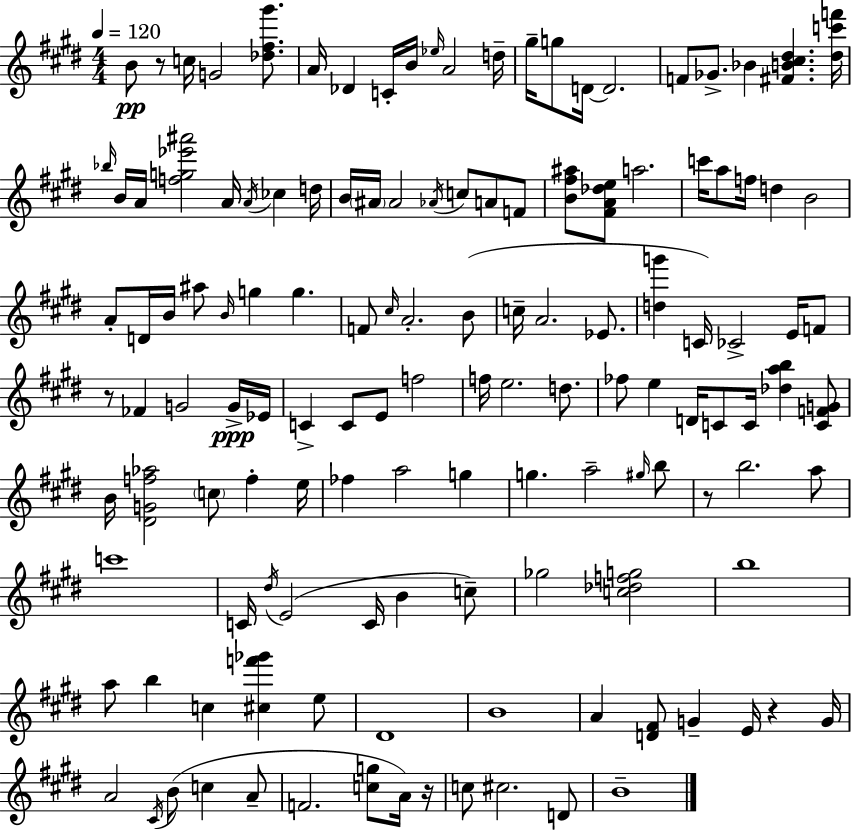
B4/e R/e C5/s G4/h [Db5,F#5,G#6]/e. A4/s Db4/q C4/s B4/s {Eb5/s} A4/h D5/s G#5/s G5/e D4/s D4/h. F4/e Gb4/e. Bb4/q [F#4,B4,C#5,D#5]/q. [D#5,C6,F6]/s {Bb5/s} B4/s A4/s [F5,G5,Eb6,A#6]/h A4/s {A4/s} Cb5/q D5/s B4/s A#4/s A#4/h {Ab4/s} C5/e A4/e F4/e [B4,F#5,A#5]/e [F#4,A4,Db5,E5]/e A5/h. C6/s A5/e F5/s D5/q B4/h A4/e D4/s B4/s A#5/e {B4/s} G5/q G5/q. F4/e {C#5/s} A4/h. B4/e C5/s A4/h. Eb4/e. [D5,G6]/q C4/s Cb4/h E4/s F4/e R/e Fb4/q G4/h G4/s Eb4/s C4/q C4/e E4/e F5/h F5/s E5/h. D5/e. Fb5/e E5/q D4/s C4/e C4/s [Db5,A5,B5]/q [C4,F4,G4]/e B4/s [D#4,G4,F5,Ab5]/h C5/e F5/q E5/s Fb5/q A5/h G5/q G5/q. A5/h {G#5/s} B5/e R/e B5/h. A5/e C6/w C4/s {D#5/s} E4/h C4/s B4/q C5/e Gb5/h [C5,Db5,F5,G5]/h B5/w A5/e B5/q C5/q [C#5,F6,Gb6]/q E5/e D#4/w B4/w A4/q [D4,F#4]/e G4/q E4/s R/q G4/s A4/h {C#4/s} B4/e C5/q A4/e F4/h. [C5,G5]/e A4/s R/s C5/e C#5/h. D4/e B4/w